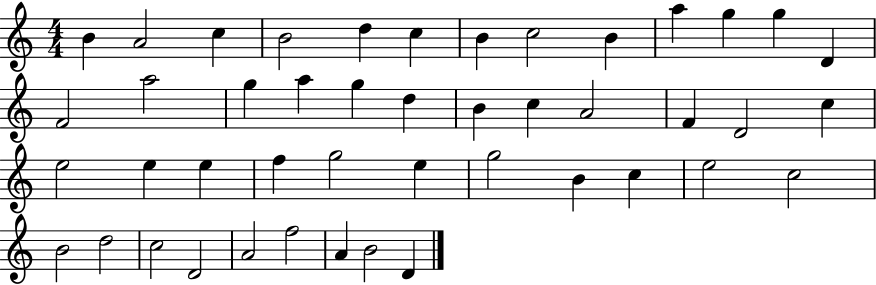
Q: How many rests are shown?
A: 0